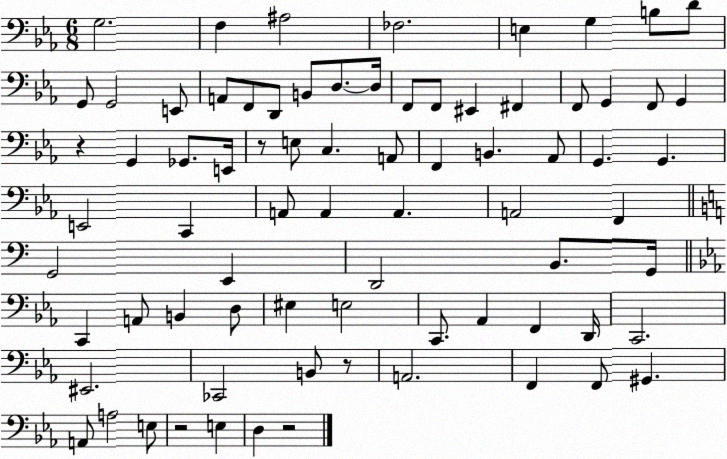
X:1
T:
M:6/8
L:1/8
K:Eb clef=bass
G,6 | F,2 ^A,4 | _F,6 | =E,2 G,2 =B, D |
G,, G,,4 =E,, | =A,, F,, D,, =B,, D,3/2- D,/2 | F,, F,, ^E,,2 ^F,,2 | F,, G,,2 F,, G,,2 |
z2 G,,2 _G,,3/2 =E,,/2 | z =E, C,3 =A,, | F,,2 =B,,3 A,, | G,,3 G,,3 |
=E,,4 C,,2 | =A,, =A,,2 =A,,3 | =A,,4 F,,2 ||
K:Am clef=bass
G,,4 E,,2 | D,,4 B,,3/2 G,,/2 ||
K:Eb clef=bass
C,,2 =A,, =B,,2 D, | ^E,2 =E,4 | C,,3/2 A,,2 F,,2 D,,/2 | C,,6 |
^E,,6 | _C,,4 =B,, z | =A,,6 | F,,2 F,, ^G,,3 |
=A,, =A,4 =E, | z4 =E,2 | D,2 z4 |]